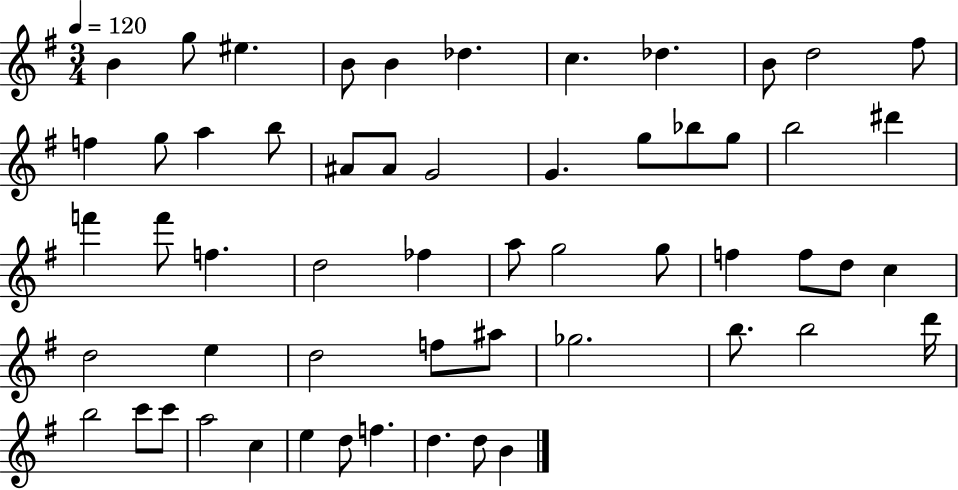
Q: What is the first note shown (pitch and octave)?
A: B4